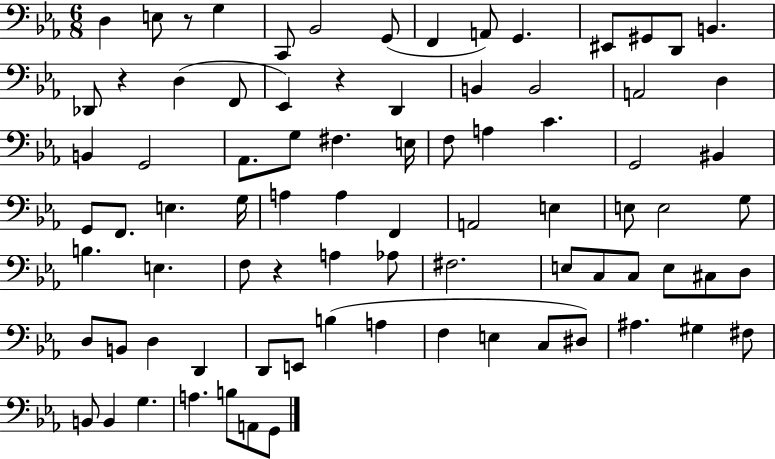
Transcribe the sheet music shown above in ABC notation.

X:1
T:
M:6/8
L:1/8
K:Eb clef=bass
D,2 =E, z G,2 | C,, B,,4 (G,, | F,,2 =A,,) G,,3 | ^E,, ^G,, D,, =B,,3 |
_D,, z2 (=D,2 F,, | E,,2) z2 D,,2 | =B,,2 =B,,4 | =A,,4 D,2 |
=B,,2 G,,4 | A,,3/2 G, ^F,3 =E,/2 | F, =A,2 C3 | G,,4 ^B,,2 |
G,, F,,3/2 =E,3 G,/2 | =A,2 =A,2 F,,2 | =A,,4 =E,2 | =E, =E,4 G, |
=B,3 =E,3 | F, z2 =A,2 _A, | ^F,6 | =E, C, C, =E, ^C, D, |
D, =B,, D,2 D,,2 | D,, =E,, (=B,2 =A,2 | F,2 =E,2 C, ^D,) | ^A,3 ^G,2 ^F, |
=B,, =B,,2 G,3 | =A,3 =B, =A,, G,, |]